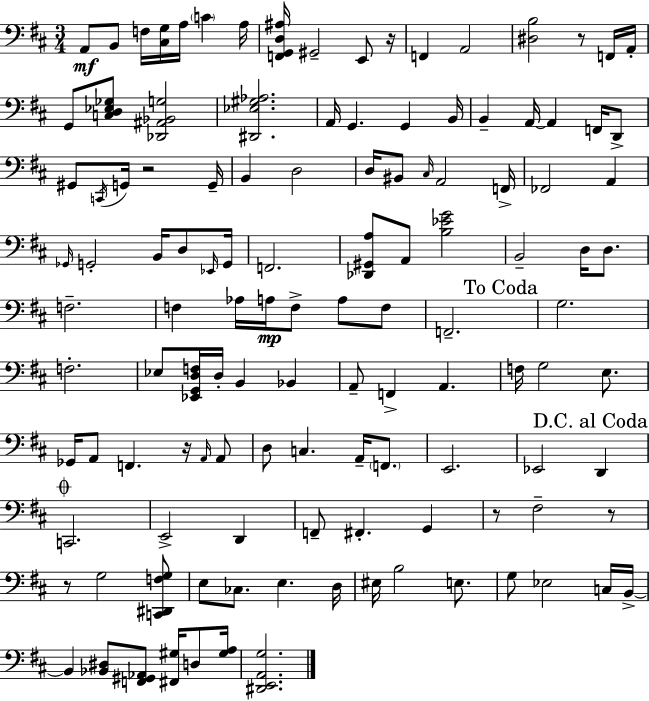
{
  \clef bass
  \numericTimeSignature
  \time 3/4
  \key d \major
  a,8\mf b,8 f16 <cis g>16 a16 \parenthesize c'4 a16 | <f, g, d ais>16 gis,2-- e,8 r16 | f,4 a,2 | <dis b>2 r8 f,16 a,16-. | \break g,8 <c d ees ges>8 <des, ais, bes, g>2 | <dis, ees gis aes>2. | a,16 g,4. g,4 b,16 | b,4-- a,16~ a,4 f,16 d,8-> | \break gis,8 \acciaccatura { c,16 } g,16 r2 g,16-- | b,4 d2 | d16 bis,8 \grace { cis16 } a,2 f,16-> | fes,2 a,4 | \break \grace { ges,16 } g,2-. b,16 d8 \grace { ees,16 } g,16 | f,2. | <des, gis, a>8 a,8 <b ees' g'>2 | b,2-- d16 d8. | \break f2.-- | f4 aes16 a16\mp f8-> a8 f8 | f,2.-- | \once \override Score.RehearsalMark.break-visibility = #begin-of-line-invisible \once \override Score.RehearsalMark.self-alignment-X = #RIGHT \mark "To Coda" g2. | \break f2.-. | ees8 <ees, g, d f>16 d16-. b,4 bes,4 | a,8-- f,4-> a,4. | f16 g2 e8. | \break ges,16 a,8 f,4. r16 \grace { a,16 } a,8 | d8 c4. a,16-- \parenthesize f,8. | e,2. | ees,2 d,4 | \break \once \override Score.RehearsalMark.break-visibility = #begin-of-line-invisible \once \override Score.RehearsalMark.self-alignment-X = #RIGHT \mark "D.C. al Coda" <>^\markup { \musicglyph "scripts.coda" } c,2. | e,2-> d,4 | f,8-- fis,4.-. g,4 | r8 fis2-- r8 | \break r8 g2 <c, dis, f g>8 | e8 ces8. e4. d16 | eis16 b2 e8. | g8 ees2 c16 b,16->~ | \break b,4 <bes, dis>8 <f, gis, aes,>8 <fis, gis>16 d8 <gis a>16 | <dis, e, a, g>2. | \bar "|."
}